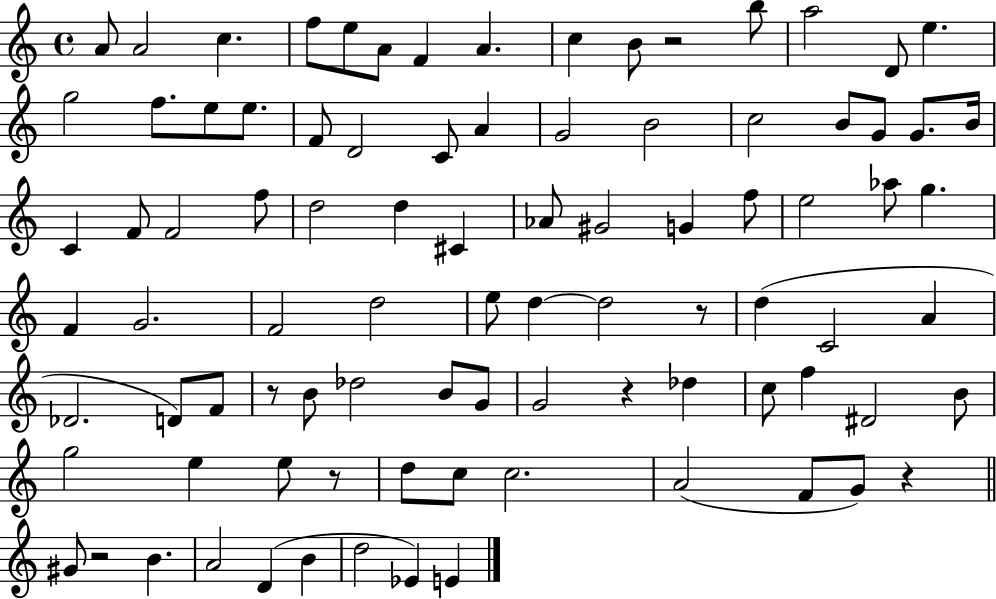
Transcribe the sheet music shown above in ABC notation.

X:1
T:
M:C
L:1/8
K:C
A A4 c3 | f e A F2 A3 | c2 B z4 b | a4 D e3 |
g4 f3/2 e e3/2 | F D4 C A2 | G4 B4 | c4 B G G3/2 B/2 |
C2 F F4 f | d4 d2 ^C2 | _A ^G4 =G2 f | e4 _a g3 |
F2 G6 | F4 d4 | e d2- d4 z | (d2 C4 A2 |
_D6 =D) F | z B _d4 B G | G4 z2 _d2 | c f2 ^D4 B |
g4 e2 e z | d c c6 | (A4 F G) z2 ||
K:C
^G z4 B3 | A4 (D2 B2 | d4 _E2) =E2 |]